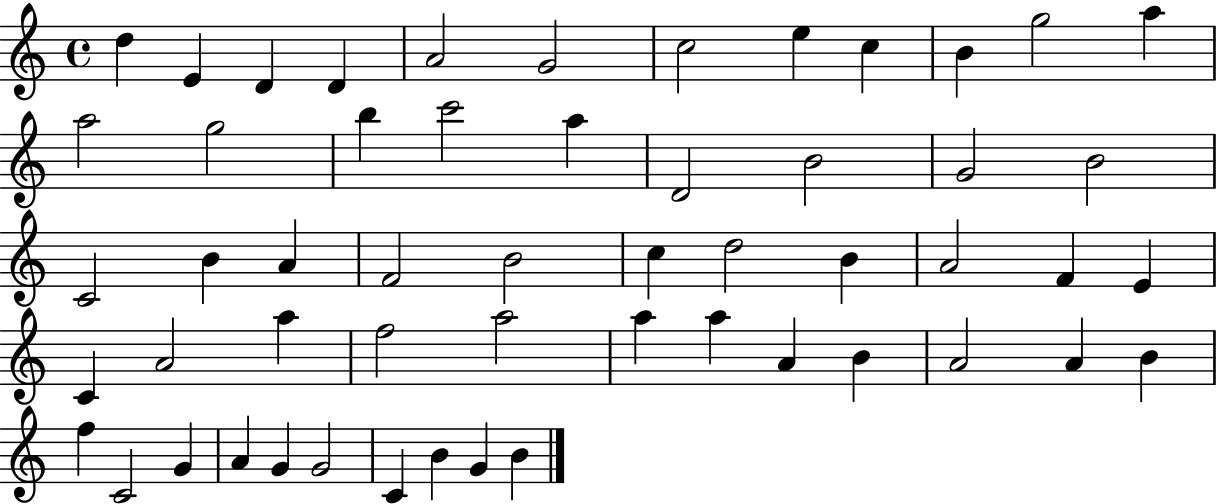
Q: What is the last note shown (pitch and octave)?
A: B4